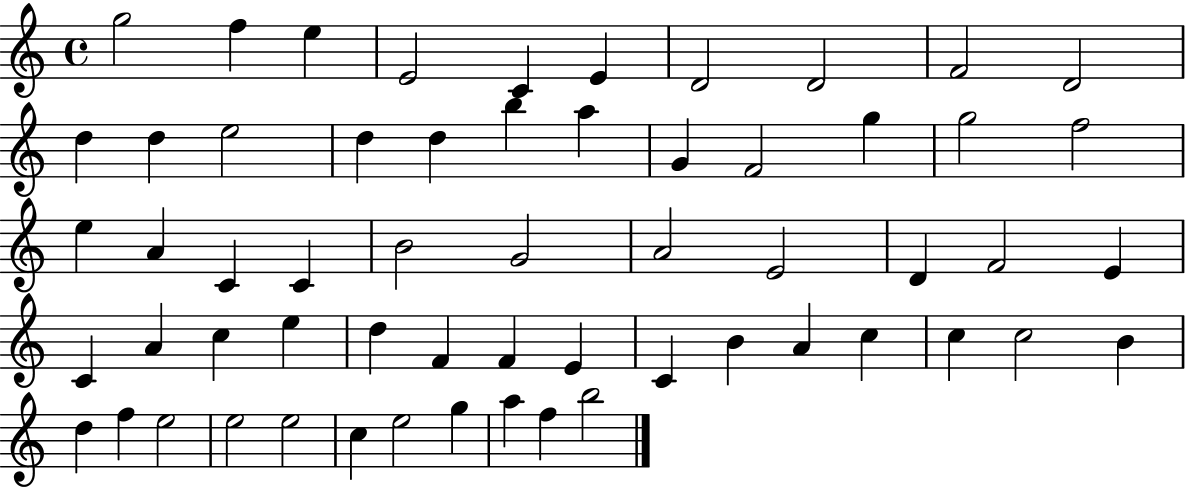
G5/h F5/q E5/q E4/h C4/q E4/q D4/h D4/h F4/h D4/h D5/q D5/q E5/h D5/q D5/q B5/q A5/q G4/q F4/h G5/q G5/h F5/h E5/q A4/q C4/q C4/q B4/h G4/h A4/h E4/h D4/q F4/h E4/q C4/q A4/q C5/q E5/q D5/q F4/q F4/q E4/q C4/q B4/q A4/q C5/q C5/q C5/h B4/q D5/q F5/q E5/h E5/h E5/h C5/q E5/h G5/q A5/q F5/q B5/h